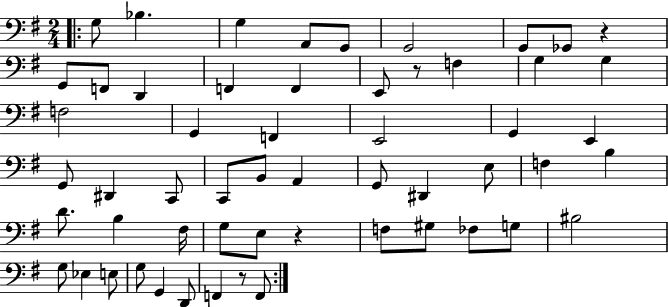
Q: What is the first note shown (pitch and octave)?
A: G3